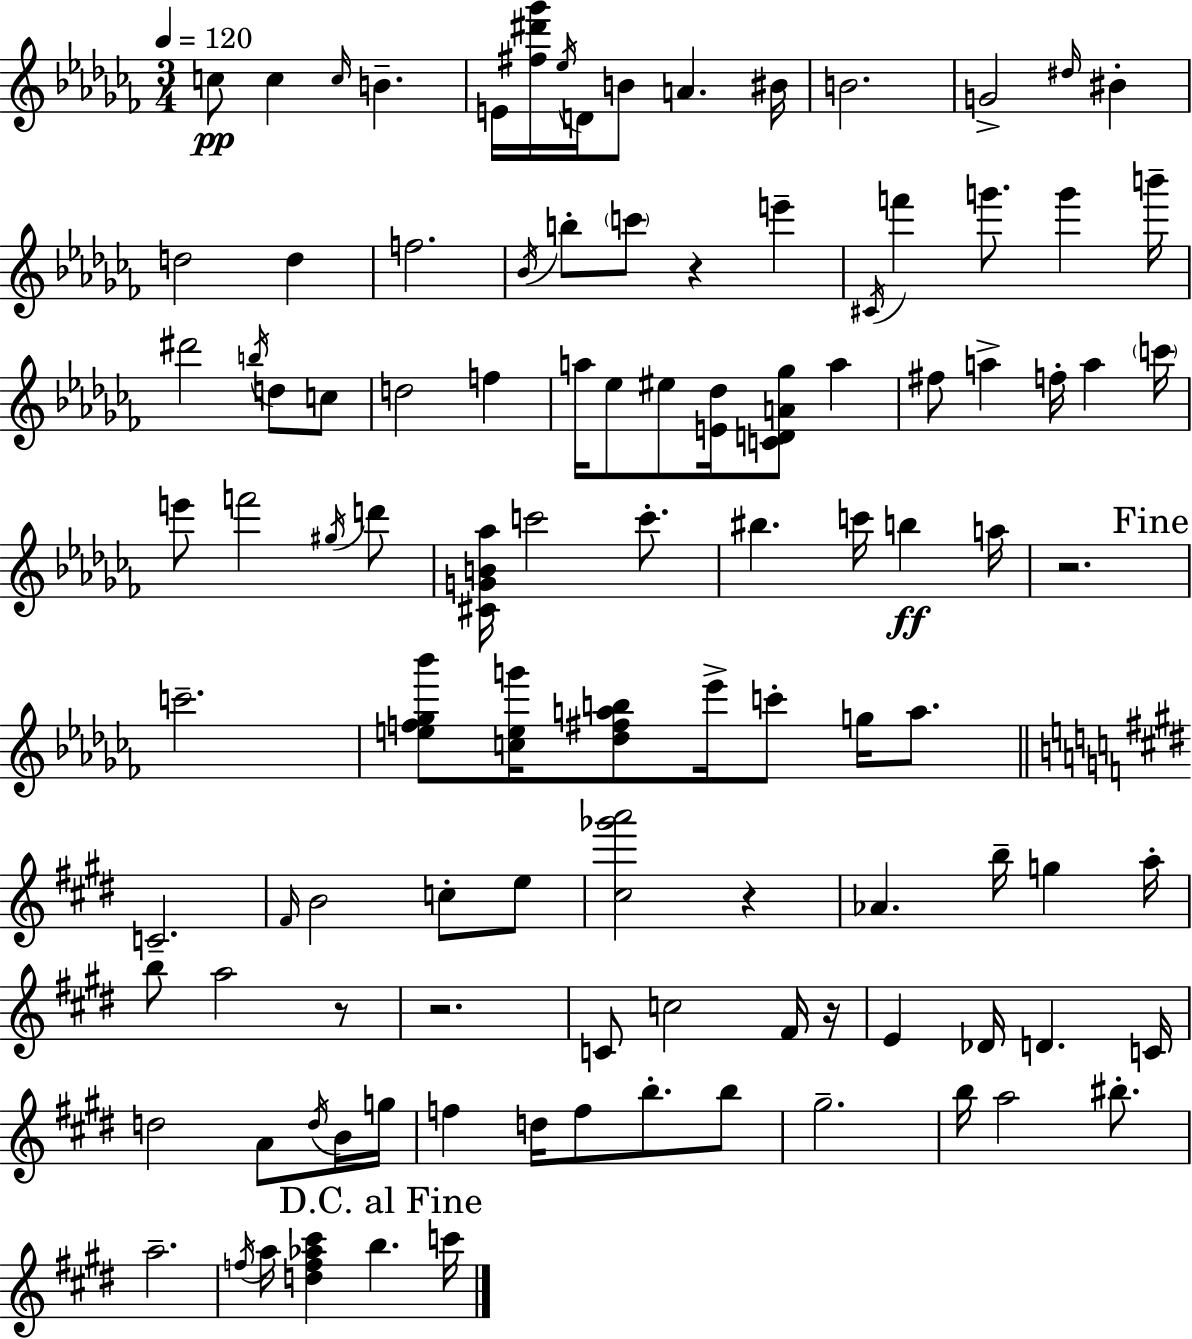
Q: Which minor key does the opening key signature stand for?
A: Ab minor